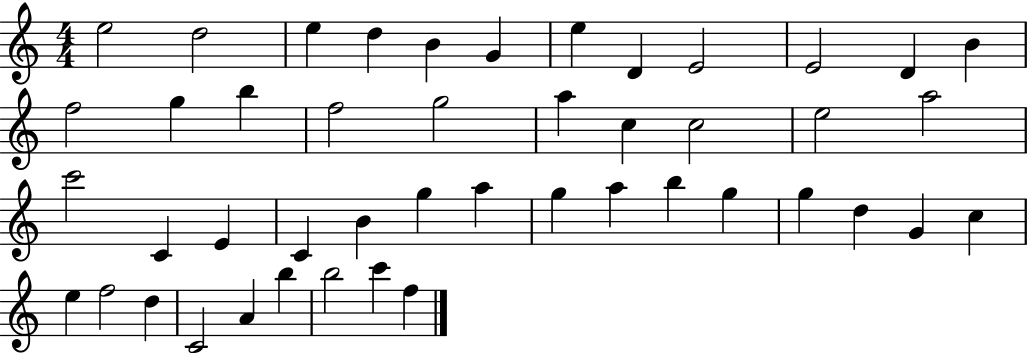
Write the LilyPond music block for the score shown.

{
  \clef treble
  \numericTimeSignature
  \time 4/4
  \key c \major
  e''2 d''2 | e''4 d''4 b'4 g'4 | e''4 d'4 e'2 | e'2 d'4 b'4 | \break f''2 g''4 b''4 | f''2 g''2 | a''4 c''4 c''2 | e''2 a''2 | \break c'''2 c'4 e'4 | c'4 b'4 g''4 a''4 | g''4 a''4 b''4 g''4 | g''4 d''4 g'4 c''4 | \break e''4 f''2 d''4 | c'2 a'4 b''4 | b''2 c'''4 f''4 | \bar "|."
}